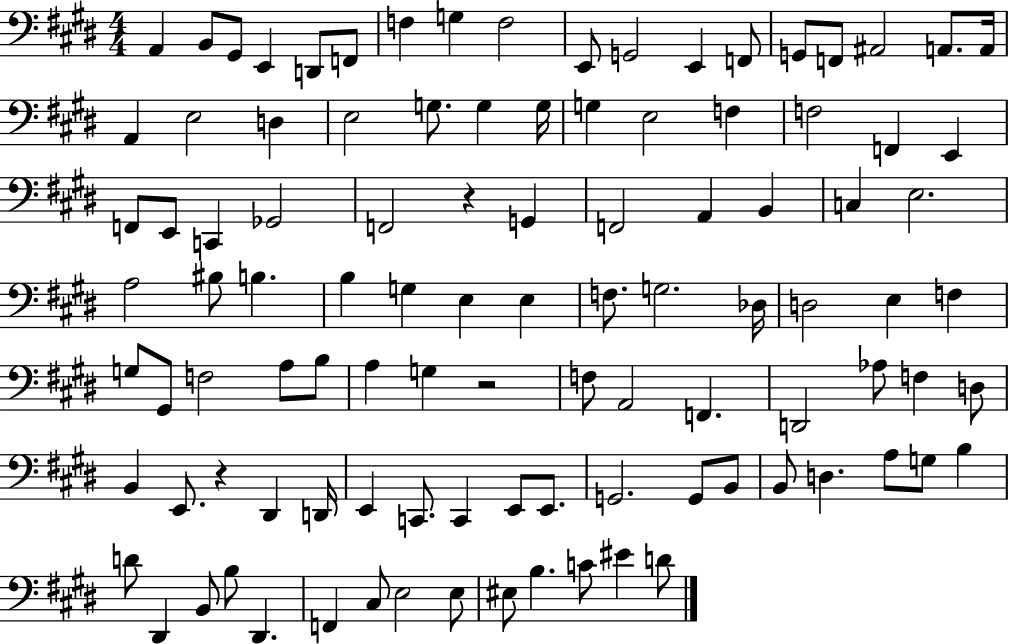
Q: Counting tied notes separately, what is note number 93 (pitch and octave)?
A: C#3